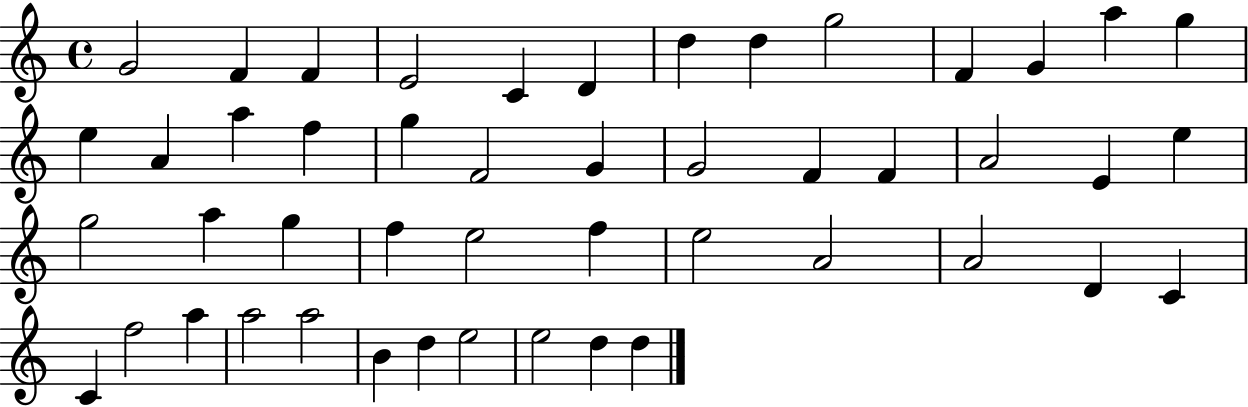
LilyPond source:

{
  \clef treble
  \time 4/4
  \defaultTimeSignature
  \key c \major
  g'2 f'4 f'4 | e'2 c'4 d'4 | d''4 d''4 g''2 | f'4 g'4 a''4 g''4 | \break e''4 a'4 a''4 f''4 | g''4 f'2 g'4 | g'2 f'4 f'4 | a'2 e'4 e''4 | \break g''2 a''4 g''4 | f''4 e''2 f''4 | e''2 a'2 | a'2 d'4 c'4 | \break c'4 f''2 a''4 | a''2 a''2 | b'4 d''4 e''2 | e''2 d''4 d''4 | \break \bar "|."
}